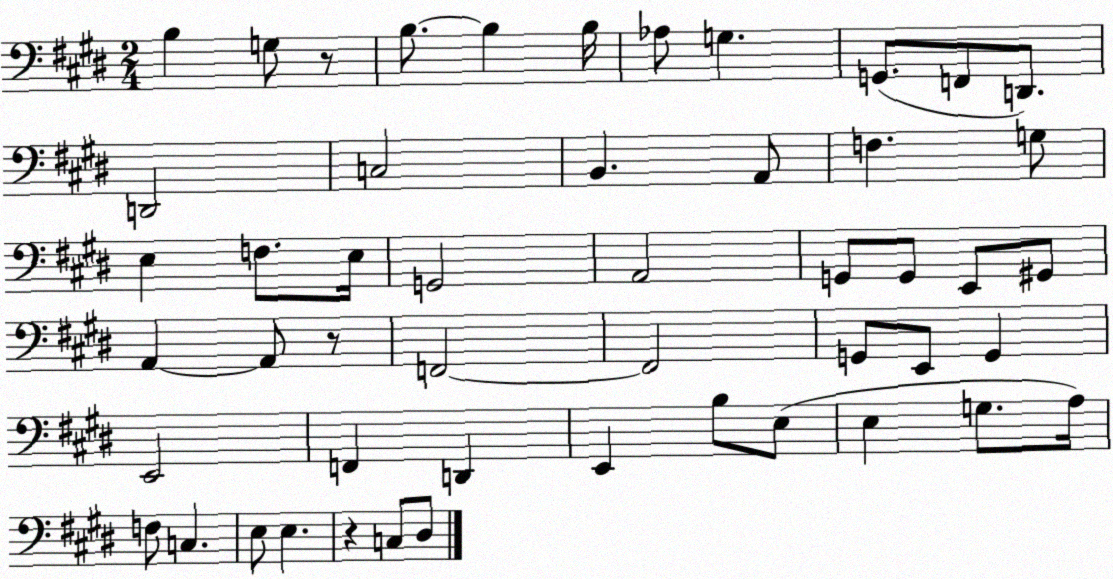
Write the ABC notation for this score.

X:1
T:
M:2/4
L:1/8
K:E clef=bass
B,2 =G, z | B,3/2- B,2 B,/2 | _A, =G,3 | (=G,,3/2 =F,, =D,,3/2) |
=D,,4 | =C,4 | B,,3 A,, | =F,3 =G, |
E,2 =F,3/2 E,/2 | =G,,4 | A,,4 | =G,, =G,, E,, ^G,, |
A,,2- A,, z | =F,,4- | =F,,4 | =G,, E,, =G,,2 |
E,,4 | =F,,2 =D,,2 | E,,2 B, (E, | E,2 =G,3/2 A,/2) |
=F, =C,3 | E, E,3 | z2 =C, D, |]